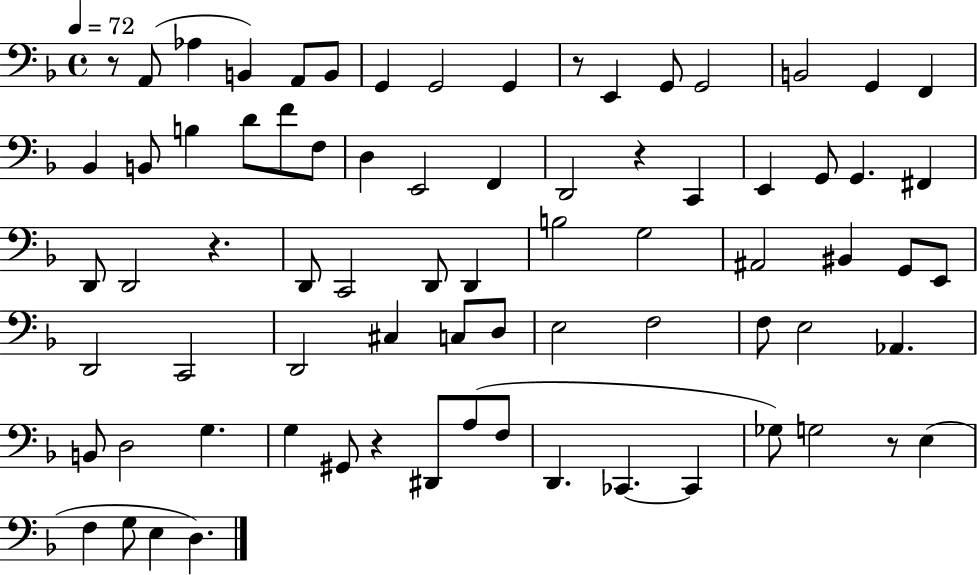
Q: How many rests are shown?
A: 6